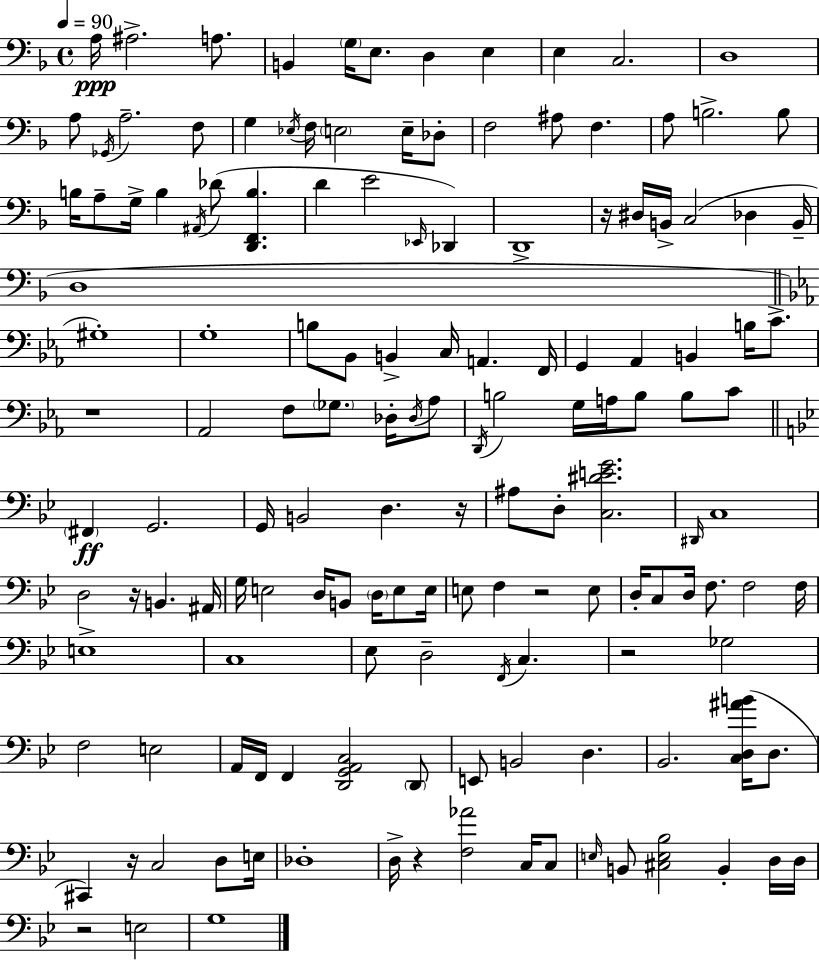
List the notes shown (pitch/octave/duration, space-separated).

A3/s A#3/h. A3/e. B2/q G3/s E3/e. D3/q E3/q E3/q C3/h. D3/w A3/e {Gb2/s} A3/h. F3/e G3/q {Eb3/s} F3/s E3/h E3/s Db3/e F3/h A#3/e F3/q. A3/e B3/h. B3/e B3/s A3/e G3/s B3/q {A#2/s} Db4/e [D2,F2,B3]/q. D4/q E4/h {Eb2/s} Db2/q D2/w R/s D#3/s B2/s C3/h Db3/q B2/s D3/w G#3/w G3/w B3/e Bb2/e B2/q C3/s A2/q. F2/s G2/q Ab2/q B2/q B3/s C4/e. R/w Ab2/h F3/e Gb3/e. Db3/s {Db3/s} Ab3/e {D2/s} B3/h G3/s A3/s B3/e B3/e C4/e F#2/q G2/h. G2/s B2/h D3/q. R/s A#3/e D3/e [C3,D#4,E4,G4]/h. {D#2/s} C3/w D3/h R/s B2/q. A#2/s G3/s E3/h D3/s B2/e D3/s E3/e E3/s E3/e F3/q R/h E3/e D3/s C3/e D3/s F3/e. F3/h F3/s E3/w C3/w Eb3/e D3/h {F2/s} C3/q. R/h Gb3/h F3/h E3/h A2/s F2/s F2/q [D2,G2,A2,C3]/h D2/e E2/e B2/h D3/q. Bb2/h. [C3,D3,A#4,B4]/s D3/e. C#2/q R/s C3/h D3/e E3/s Db3/w D3/s R/q [F3,Ab4]/h C3/s C3/e {E3/s} B2/e [C#3,E3,Bb3]/h B2/q D3/s D3/s R/h E3/h G3/w